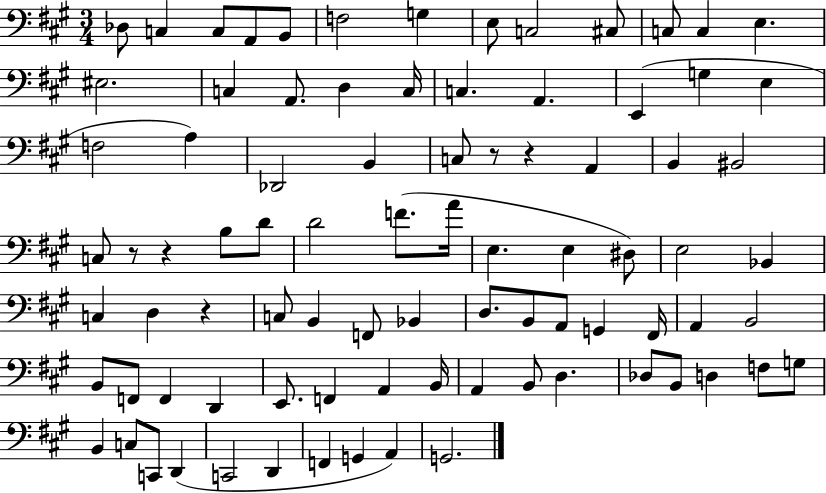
{
  \clef bass
  \numericTimeSignature
  \time 3/4
  \key a \major
  des8 c4 c8 a,8 b,8 | f2 g4 | e8 c2 cis8 | c8 c4 e4. | \break eis2. | c4 a,8. d4 c16 | c4. a,4. | e,4( g4 e4 | \break f2 a4) | des,2 b,4 | c8 r8 r4 a,4 | b,4 bis,2 | \break c8 r8 r4 b8 d'8 | d'2 f'8.( a'16 | e4. e4 dis8) | e2 bes,4 | \break c4 d4 r4 | c8 b,4 f,8 bes,4 | d8. b,8 a,8 g,4 fis,16 | a,4 b,2 | \break b,8 f,8 f,4 d,4 | e,8. f,4 a,4 b,16 | a,4 b,8 d4. | des8 b,8 d4 f8 g8 | \break b,4 c8 c,8 d,4( | c,2 d,4 | f,4 g,4 a,4) | g,2. | \break \bar "|."
}